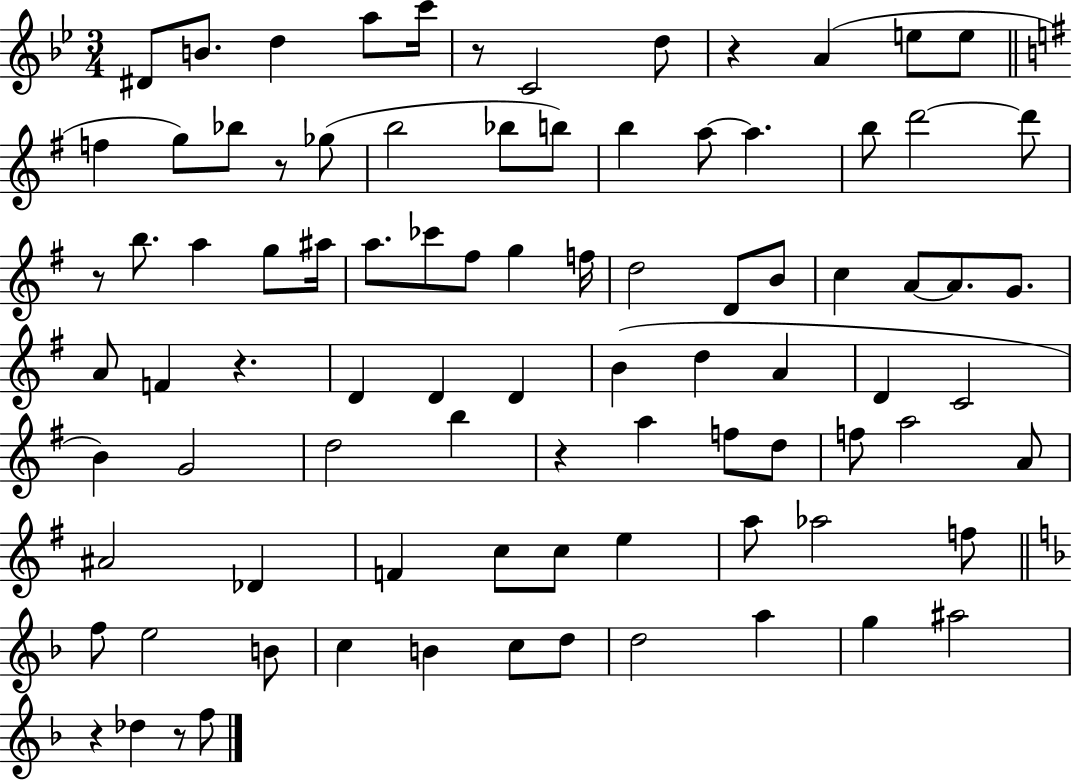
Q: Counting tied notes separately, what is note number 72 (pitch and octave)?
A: C5